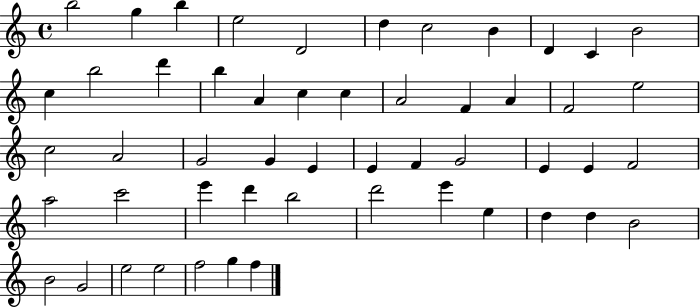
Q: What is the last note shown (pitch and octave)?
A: F5